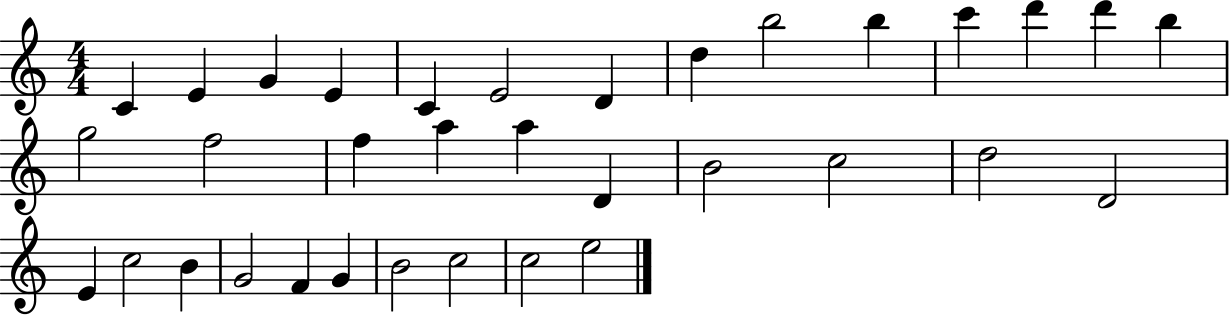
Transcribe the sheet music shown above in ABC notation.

X:1
T:
M:4/4
L:1/8
K:C
C2 E2 G2 E2 | C2 E4 D2 | d2 b4 b2 | c'2 d'2 d'2 b2 |
g4 f4 | f2 a2 a2 D2 | B4 c4 | d4 D4 |
E2 c4 B2 | G4 F2 G2 | B4 c4 | c4 e4 |]